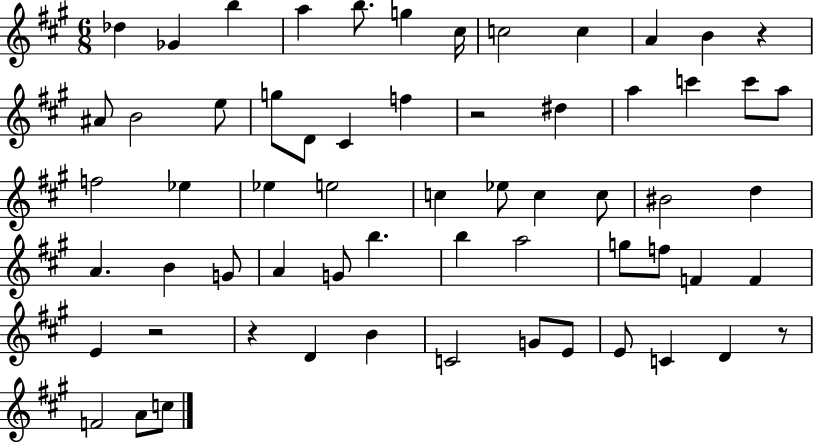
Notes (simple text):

Db5/q Gb4/q B5/q A5/q B5/e. G5/q C#5/s C5/h C5/q A4/q B4/q R/q A#4/e B4/h E5/e G5/e D4/e C#4/q F5/q R/h D#5/q A5/q C6/q C6/e A5/e F5/h Eb5/q Eb5/q E5/h C5/q Eb5/e C5/q C5/e B#4/h D5/q A4/q. B4/q G4/e A4/q G4/e B5/q. B5/q A5/h G5/e F5/e F4/q F4/q E4/q R/h R/q D4/q B4/q C4/h G4/e E4/e E4/e C4/q D4/q R/e F4/h A4/e C5/e